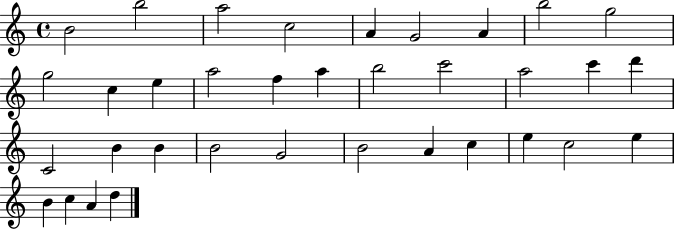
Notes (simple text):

B4/h B5/h A5/h C5/h A4/q G4/h A4/q B5/h G5/h G5/h C5/q E5/q A5/h F5/q A5/q B5/h C6/h A5/h C6/q D6/q C4/h B4/q B4/q B4/h G4/h B4/h A4/q C5/q E5/q C5/h E5/q B4/q C5/q A4/q D5/q